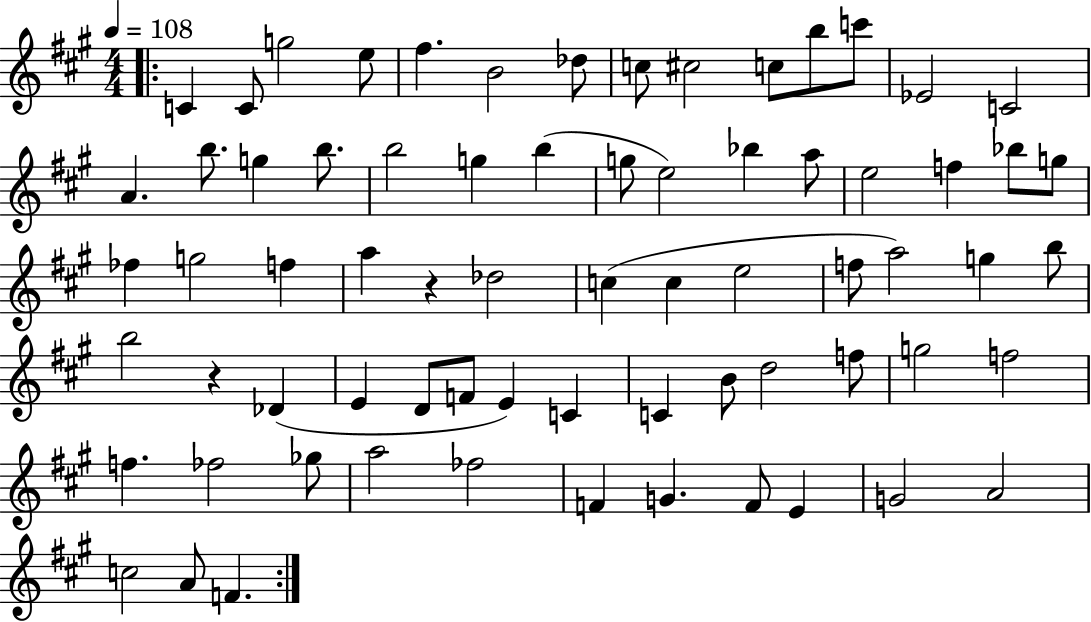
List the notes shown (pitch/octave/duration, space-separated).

C4/q C4/e G5/h E5/e F#5/q. B4/h Db5/e C5/e C#5/h C5/e B5/e C6/e Eb4/h C4/h A4/q. B5/e. G5/q B5/e. B5/h G5/q B5/q G5/e E5/h Bb5/q A5/e E5/h F5/q Bb5/e G5/e Fb5/q G5/h F5/q A5/q R/q Db5/h C5/q C5/q E5/h F5/e A5/h G5/q B5/e B5/h R/q Db4/q E4/q D4/e F4/e E4/q C4/q C4/q B4/e D5/h F5/e G5/h F5/h F5/q. Fb5/h Gb5/e A5/h Fb5/h F4/q G4/q. F4/e E4/q G4/h A4/h C5/h A4/e F4/q.